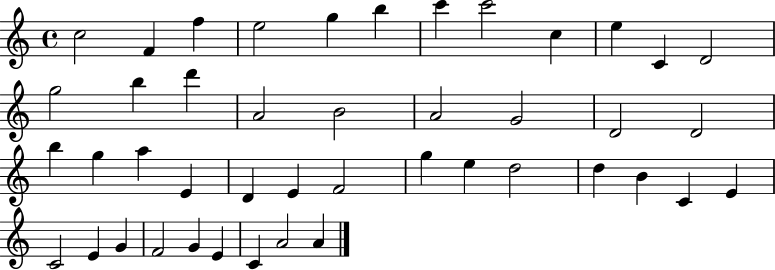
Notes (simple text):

C5/h F4/q F5/q E5/h G5/q B5/q C6/q C6/h C5/q E5/q C4/q D4/h G5/h B5/q D6/q A4/h B4/h A4/h G4/h D4/h D4/h B5/q G5/q A5/q E4/q D4/q E4/q F4/h G5/q E5/q D5/h D5/q B4/q C4/q E4/q C4/h E4/q G4/q F4/h G4/q E4/q C4/q A4/h A4/q